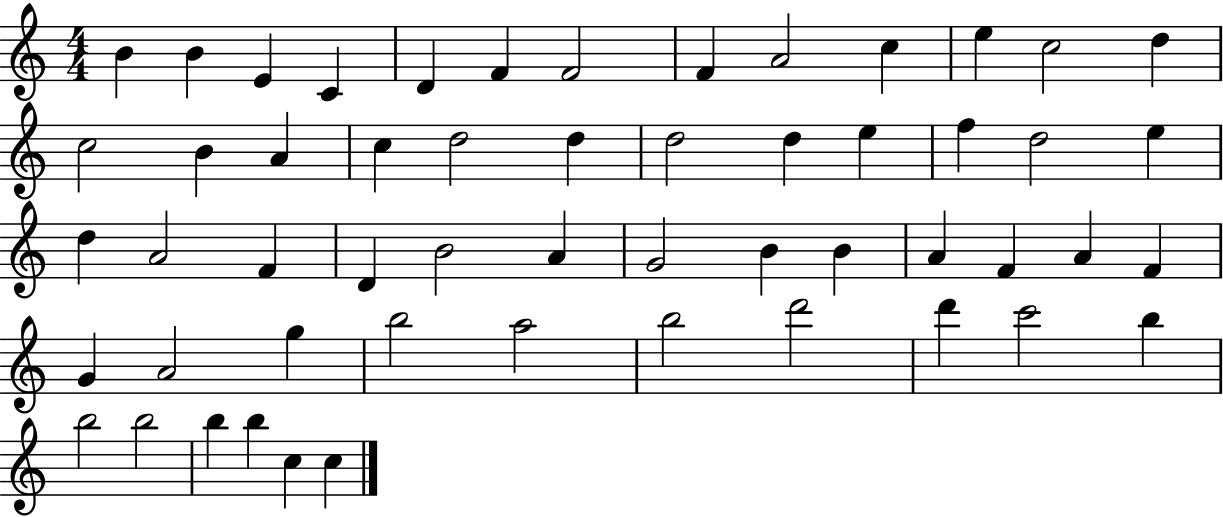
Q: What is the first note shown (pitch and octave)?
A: B4